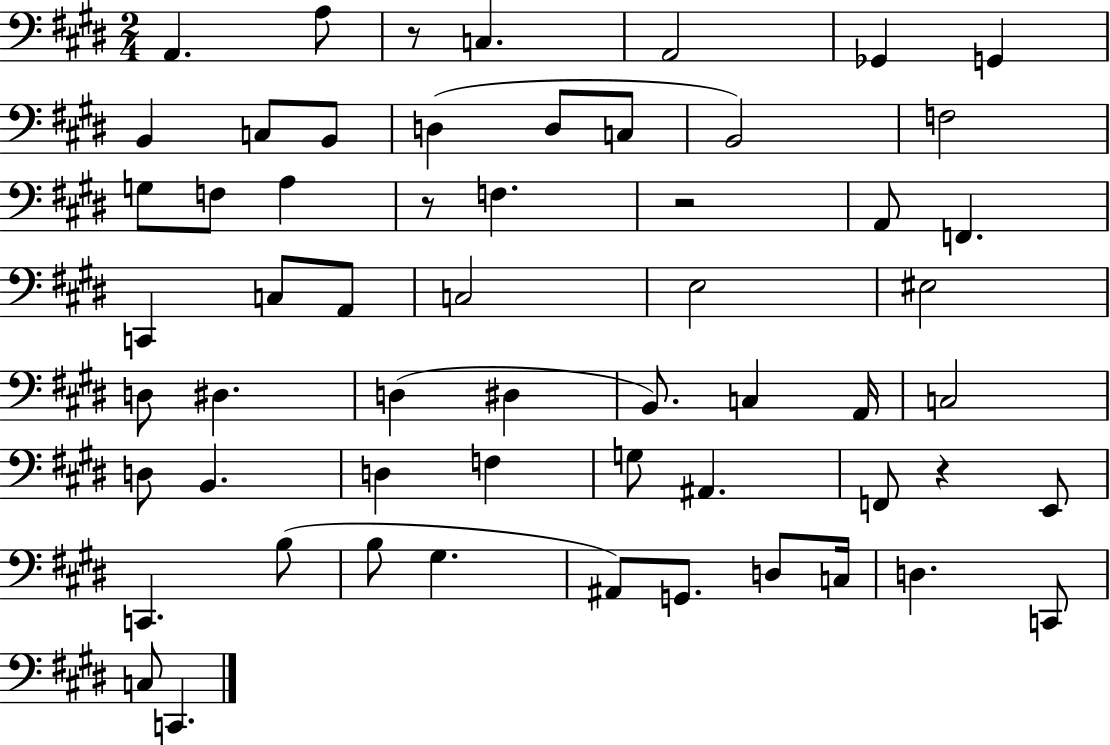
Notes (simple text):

A2/q. A3/e R/e C3/q. A2/h Gb2/q G2/q B2/q C3/e B2/e D3/q D3/e C3/e B2/h F3/h G3/e F3/e A3/q R/e F3/q. R/h A2/e F2/q. C2/q C3/e A2/e C3/h E3/h E#3/h D3/e D#3/q. D3/q D#3/q B2/e. C3/q A2/s C3/h D3/e B2/q. D3/q F3/q G3/e A#2/q. F2/e R/q E2/e C2/q. B3/e B3/e G#3/q. A#2/e G2/e. D3/e C3/s D3/q. C2/e C3/e C2/q.